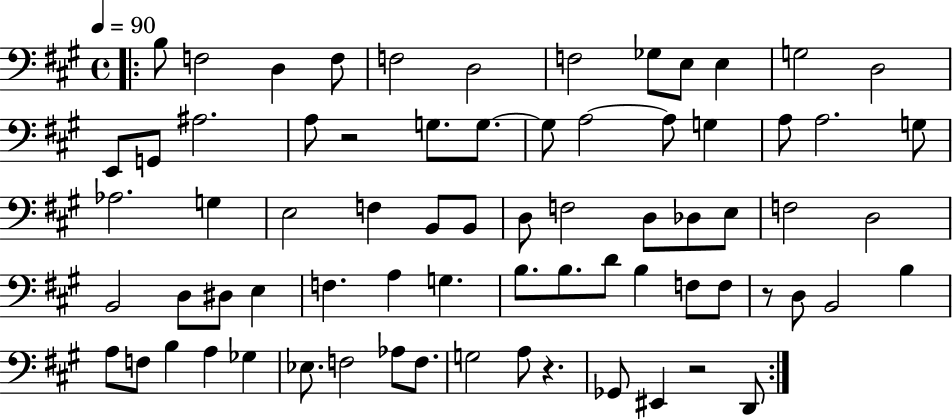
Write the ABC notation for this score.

X:1
T:
M:C
L:1/8
Q:1/4=90
K:A clef=bass
|: B, =F,4 D,2 =F, | =F,4 D,4 | =F,4 _G, E, E,2 | =G,4 D,4 |
E,, =G,, ^A,6 | A, z4 =G,3/2 =G,3/2- | =G, A,4- A, =G,2 | A, A,6 =G, |
_A,6 =G,2 | E,4 =F,2 B,, B,, | D, =F,4 D, _D, E, | =F,4 D,4 |
B,,4 D, ^D, E,2 | =F,3 A,2 =G,3 | B,3/2 B,3/2 D B,2 =F, =F, | z D, B,,4 B,2 |
A, =F, B,2 A,2 _G,2 | _E,3/2 =F,4 _A, =F,3/2 | =G,4 A, z3 | _G,, ^E,,2 z4 D,, :|